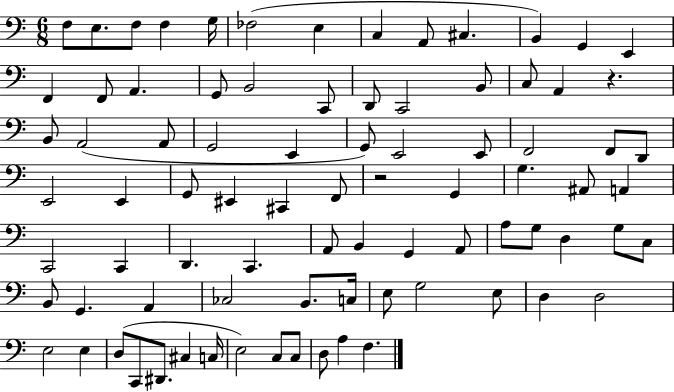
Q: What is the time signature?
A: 6/8